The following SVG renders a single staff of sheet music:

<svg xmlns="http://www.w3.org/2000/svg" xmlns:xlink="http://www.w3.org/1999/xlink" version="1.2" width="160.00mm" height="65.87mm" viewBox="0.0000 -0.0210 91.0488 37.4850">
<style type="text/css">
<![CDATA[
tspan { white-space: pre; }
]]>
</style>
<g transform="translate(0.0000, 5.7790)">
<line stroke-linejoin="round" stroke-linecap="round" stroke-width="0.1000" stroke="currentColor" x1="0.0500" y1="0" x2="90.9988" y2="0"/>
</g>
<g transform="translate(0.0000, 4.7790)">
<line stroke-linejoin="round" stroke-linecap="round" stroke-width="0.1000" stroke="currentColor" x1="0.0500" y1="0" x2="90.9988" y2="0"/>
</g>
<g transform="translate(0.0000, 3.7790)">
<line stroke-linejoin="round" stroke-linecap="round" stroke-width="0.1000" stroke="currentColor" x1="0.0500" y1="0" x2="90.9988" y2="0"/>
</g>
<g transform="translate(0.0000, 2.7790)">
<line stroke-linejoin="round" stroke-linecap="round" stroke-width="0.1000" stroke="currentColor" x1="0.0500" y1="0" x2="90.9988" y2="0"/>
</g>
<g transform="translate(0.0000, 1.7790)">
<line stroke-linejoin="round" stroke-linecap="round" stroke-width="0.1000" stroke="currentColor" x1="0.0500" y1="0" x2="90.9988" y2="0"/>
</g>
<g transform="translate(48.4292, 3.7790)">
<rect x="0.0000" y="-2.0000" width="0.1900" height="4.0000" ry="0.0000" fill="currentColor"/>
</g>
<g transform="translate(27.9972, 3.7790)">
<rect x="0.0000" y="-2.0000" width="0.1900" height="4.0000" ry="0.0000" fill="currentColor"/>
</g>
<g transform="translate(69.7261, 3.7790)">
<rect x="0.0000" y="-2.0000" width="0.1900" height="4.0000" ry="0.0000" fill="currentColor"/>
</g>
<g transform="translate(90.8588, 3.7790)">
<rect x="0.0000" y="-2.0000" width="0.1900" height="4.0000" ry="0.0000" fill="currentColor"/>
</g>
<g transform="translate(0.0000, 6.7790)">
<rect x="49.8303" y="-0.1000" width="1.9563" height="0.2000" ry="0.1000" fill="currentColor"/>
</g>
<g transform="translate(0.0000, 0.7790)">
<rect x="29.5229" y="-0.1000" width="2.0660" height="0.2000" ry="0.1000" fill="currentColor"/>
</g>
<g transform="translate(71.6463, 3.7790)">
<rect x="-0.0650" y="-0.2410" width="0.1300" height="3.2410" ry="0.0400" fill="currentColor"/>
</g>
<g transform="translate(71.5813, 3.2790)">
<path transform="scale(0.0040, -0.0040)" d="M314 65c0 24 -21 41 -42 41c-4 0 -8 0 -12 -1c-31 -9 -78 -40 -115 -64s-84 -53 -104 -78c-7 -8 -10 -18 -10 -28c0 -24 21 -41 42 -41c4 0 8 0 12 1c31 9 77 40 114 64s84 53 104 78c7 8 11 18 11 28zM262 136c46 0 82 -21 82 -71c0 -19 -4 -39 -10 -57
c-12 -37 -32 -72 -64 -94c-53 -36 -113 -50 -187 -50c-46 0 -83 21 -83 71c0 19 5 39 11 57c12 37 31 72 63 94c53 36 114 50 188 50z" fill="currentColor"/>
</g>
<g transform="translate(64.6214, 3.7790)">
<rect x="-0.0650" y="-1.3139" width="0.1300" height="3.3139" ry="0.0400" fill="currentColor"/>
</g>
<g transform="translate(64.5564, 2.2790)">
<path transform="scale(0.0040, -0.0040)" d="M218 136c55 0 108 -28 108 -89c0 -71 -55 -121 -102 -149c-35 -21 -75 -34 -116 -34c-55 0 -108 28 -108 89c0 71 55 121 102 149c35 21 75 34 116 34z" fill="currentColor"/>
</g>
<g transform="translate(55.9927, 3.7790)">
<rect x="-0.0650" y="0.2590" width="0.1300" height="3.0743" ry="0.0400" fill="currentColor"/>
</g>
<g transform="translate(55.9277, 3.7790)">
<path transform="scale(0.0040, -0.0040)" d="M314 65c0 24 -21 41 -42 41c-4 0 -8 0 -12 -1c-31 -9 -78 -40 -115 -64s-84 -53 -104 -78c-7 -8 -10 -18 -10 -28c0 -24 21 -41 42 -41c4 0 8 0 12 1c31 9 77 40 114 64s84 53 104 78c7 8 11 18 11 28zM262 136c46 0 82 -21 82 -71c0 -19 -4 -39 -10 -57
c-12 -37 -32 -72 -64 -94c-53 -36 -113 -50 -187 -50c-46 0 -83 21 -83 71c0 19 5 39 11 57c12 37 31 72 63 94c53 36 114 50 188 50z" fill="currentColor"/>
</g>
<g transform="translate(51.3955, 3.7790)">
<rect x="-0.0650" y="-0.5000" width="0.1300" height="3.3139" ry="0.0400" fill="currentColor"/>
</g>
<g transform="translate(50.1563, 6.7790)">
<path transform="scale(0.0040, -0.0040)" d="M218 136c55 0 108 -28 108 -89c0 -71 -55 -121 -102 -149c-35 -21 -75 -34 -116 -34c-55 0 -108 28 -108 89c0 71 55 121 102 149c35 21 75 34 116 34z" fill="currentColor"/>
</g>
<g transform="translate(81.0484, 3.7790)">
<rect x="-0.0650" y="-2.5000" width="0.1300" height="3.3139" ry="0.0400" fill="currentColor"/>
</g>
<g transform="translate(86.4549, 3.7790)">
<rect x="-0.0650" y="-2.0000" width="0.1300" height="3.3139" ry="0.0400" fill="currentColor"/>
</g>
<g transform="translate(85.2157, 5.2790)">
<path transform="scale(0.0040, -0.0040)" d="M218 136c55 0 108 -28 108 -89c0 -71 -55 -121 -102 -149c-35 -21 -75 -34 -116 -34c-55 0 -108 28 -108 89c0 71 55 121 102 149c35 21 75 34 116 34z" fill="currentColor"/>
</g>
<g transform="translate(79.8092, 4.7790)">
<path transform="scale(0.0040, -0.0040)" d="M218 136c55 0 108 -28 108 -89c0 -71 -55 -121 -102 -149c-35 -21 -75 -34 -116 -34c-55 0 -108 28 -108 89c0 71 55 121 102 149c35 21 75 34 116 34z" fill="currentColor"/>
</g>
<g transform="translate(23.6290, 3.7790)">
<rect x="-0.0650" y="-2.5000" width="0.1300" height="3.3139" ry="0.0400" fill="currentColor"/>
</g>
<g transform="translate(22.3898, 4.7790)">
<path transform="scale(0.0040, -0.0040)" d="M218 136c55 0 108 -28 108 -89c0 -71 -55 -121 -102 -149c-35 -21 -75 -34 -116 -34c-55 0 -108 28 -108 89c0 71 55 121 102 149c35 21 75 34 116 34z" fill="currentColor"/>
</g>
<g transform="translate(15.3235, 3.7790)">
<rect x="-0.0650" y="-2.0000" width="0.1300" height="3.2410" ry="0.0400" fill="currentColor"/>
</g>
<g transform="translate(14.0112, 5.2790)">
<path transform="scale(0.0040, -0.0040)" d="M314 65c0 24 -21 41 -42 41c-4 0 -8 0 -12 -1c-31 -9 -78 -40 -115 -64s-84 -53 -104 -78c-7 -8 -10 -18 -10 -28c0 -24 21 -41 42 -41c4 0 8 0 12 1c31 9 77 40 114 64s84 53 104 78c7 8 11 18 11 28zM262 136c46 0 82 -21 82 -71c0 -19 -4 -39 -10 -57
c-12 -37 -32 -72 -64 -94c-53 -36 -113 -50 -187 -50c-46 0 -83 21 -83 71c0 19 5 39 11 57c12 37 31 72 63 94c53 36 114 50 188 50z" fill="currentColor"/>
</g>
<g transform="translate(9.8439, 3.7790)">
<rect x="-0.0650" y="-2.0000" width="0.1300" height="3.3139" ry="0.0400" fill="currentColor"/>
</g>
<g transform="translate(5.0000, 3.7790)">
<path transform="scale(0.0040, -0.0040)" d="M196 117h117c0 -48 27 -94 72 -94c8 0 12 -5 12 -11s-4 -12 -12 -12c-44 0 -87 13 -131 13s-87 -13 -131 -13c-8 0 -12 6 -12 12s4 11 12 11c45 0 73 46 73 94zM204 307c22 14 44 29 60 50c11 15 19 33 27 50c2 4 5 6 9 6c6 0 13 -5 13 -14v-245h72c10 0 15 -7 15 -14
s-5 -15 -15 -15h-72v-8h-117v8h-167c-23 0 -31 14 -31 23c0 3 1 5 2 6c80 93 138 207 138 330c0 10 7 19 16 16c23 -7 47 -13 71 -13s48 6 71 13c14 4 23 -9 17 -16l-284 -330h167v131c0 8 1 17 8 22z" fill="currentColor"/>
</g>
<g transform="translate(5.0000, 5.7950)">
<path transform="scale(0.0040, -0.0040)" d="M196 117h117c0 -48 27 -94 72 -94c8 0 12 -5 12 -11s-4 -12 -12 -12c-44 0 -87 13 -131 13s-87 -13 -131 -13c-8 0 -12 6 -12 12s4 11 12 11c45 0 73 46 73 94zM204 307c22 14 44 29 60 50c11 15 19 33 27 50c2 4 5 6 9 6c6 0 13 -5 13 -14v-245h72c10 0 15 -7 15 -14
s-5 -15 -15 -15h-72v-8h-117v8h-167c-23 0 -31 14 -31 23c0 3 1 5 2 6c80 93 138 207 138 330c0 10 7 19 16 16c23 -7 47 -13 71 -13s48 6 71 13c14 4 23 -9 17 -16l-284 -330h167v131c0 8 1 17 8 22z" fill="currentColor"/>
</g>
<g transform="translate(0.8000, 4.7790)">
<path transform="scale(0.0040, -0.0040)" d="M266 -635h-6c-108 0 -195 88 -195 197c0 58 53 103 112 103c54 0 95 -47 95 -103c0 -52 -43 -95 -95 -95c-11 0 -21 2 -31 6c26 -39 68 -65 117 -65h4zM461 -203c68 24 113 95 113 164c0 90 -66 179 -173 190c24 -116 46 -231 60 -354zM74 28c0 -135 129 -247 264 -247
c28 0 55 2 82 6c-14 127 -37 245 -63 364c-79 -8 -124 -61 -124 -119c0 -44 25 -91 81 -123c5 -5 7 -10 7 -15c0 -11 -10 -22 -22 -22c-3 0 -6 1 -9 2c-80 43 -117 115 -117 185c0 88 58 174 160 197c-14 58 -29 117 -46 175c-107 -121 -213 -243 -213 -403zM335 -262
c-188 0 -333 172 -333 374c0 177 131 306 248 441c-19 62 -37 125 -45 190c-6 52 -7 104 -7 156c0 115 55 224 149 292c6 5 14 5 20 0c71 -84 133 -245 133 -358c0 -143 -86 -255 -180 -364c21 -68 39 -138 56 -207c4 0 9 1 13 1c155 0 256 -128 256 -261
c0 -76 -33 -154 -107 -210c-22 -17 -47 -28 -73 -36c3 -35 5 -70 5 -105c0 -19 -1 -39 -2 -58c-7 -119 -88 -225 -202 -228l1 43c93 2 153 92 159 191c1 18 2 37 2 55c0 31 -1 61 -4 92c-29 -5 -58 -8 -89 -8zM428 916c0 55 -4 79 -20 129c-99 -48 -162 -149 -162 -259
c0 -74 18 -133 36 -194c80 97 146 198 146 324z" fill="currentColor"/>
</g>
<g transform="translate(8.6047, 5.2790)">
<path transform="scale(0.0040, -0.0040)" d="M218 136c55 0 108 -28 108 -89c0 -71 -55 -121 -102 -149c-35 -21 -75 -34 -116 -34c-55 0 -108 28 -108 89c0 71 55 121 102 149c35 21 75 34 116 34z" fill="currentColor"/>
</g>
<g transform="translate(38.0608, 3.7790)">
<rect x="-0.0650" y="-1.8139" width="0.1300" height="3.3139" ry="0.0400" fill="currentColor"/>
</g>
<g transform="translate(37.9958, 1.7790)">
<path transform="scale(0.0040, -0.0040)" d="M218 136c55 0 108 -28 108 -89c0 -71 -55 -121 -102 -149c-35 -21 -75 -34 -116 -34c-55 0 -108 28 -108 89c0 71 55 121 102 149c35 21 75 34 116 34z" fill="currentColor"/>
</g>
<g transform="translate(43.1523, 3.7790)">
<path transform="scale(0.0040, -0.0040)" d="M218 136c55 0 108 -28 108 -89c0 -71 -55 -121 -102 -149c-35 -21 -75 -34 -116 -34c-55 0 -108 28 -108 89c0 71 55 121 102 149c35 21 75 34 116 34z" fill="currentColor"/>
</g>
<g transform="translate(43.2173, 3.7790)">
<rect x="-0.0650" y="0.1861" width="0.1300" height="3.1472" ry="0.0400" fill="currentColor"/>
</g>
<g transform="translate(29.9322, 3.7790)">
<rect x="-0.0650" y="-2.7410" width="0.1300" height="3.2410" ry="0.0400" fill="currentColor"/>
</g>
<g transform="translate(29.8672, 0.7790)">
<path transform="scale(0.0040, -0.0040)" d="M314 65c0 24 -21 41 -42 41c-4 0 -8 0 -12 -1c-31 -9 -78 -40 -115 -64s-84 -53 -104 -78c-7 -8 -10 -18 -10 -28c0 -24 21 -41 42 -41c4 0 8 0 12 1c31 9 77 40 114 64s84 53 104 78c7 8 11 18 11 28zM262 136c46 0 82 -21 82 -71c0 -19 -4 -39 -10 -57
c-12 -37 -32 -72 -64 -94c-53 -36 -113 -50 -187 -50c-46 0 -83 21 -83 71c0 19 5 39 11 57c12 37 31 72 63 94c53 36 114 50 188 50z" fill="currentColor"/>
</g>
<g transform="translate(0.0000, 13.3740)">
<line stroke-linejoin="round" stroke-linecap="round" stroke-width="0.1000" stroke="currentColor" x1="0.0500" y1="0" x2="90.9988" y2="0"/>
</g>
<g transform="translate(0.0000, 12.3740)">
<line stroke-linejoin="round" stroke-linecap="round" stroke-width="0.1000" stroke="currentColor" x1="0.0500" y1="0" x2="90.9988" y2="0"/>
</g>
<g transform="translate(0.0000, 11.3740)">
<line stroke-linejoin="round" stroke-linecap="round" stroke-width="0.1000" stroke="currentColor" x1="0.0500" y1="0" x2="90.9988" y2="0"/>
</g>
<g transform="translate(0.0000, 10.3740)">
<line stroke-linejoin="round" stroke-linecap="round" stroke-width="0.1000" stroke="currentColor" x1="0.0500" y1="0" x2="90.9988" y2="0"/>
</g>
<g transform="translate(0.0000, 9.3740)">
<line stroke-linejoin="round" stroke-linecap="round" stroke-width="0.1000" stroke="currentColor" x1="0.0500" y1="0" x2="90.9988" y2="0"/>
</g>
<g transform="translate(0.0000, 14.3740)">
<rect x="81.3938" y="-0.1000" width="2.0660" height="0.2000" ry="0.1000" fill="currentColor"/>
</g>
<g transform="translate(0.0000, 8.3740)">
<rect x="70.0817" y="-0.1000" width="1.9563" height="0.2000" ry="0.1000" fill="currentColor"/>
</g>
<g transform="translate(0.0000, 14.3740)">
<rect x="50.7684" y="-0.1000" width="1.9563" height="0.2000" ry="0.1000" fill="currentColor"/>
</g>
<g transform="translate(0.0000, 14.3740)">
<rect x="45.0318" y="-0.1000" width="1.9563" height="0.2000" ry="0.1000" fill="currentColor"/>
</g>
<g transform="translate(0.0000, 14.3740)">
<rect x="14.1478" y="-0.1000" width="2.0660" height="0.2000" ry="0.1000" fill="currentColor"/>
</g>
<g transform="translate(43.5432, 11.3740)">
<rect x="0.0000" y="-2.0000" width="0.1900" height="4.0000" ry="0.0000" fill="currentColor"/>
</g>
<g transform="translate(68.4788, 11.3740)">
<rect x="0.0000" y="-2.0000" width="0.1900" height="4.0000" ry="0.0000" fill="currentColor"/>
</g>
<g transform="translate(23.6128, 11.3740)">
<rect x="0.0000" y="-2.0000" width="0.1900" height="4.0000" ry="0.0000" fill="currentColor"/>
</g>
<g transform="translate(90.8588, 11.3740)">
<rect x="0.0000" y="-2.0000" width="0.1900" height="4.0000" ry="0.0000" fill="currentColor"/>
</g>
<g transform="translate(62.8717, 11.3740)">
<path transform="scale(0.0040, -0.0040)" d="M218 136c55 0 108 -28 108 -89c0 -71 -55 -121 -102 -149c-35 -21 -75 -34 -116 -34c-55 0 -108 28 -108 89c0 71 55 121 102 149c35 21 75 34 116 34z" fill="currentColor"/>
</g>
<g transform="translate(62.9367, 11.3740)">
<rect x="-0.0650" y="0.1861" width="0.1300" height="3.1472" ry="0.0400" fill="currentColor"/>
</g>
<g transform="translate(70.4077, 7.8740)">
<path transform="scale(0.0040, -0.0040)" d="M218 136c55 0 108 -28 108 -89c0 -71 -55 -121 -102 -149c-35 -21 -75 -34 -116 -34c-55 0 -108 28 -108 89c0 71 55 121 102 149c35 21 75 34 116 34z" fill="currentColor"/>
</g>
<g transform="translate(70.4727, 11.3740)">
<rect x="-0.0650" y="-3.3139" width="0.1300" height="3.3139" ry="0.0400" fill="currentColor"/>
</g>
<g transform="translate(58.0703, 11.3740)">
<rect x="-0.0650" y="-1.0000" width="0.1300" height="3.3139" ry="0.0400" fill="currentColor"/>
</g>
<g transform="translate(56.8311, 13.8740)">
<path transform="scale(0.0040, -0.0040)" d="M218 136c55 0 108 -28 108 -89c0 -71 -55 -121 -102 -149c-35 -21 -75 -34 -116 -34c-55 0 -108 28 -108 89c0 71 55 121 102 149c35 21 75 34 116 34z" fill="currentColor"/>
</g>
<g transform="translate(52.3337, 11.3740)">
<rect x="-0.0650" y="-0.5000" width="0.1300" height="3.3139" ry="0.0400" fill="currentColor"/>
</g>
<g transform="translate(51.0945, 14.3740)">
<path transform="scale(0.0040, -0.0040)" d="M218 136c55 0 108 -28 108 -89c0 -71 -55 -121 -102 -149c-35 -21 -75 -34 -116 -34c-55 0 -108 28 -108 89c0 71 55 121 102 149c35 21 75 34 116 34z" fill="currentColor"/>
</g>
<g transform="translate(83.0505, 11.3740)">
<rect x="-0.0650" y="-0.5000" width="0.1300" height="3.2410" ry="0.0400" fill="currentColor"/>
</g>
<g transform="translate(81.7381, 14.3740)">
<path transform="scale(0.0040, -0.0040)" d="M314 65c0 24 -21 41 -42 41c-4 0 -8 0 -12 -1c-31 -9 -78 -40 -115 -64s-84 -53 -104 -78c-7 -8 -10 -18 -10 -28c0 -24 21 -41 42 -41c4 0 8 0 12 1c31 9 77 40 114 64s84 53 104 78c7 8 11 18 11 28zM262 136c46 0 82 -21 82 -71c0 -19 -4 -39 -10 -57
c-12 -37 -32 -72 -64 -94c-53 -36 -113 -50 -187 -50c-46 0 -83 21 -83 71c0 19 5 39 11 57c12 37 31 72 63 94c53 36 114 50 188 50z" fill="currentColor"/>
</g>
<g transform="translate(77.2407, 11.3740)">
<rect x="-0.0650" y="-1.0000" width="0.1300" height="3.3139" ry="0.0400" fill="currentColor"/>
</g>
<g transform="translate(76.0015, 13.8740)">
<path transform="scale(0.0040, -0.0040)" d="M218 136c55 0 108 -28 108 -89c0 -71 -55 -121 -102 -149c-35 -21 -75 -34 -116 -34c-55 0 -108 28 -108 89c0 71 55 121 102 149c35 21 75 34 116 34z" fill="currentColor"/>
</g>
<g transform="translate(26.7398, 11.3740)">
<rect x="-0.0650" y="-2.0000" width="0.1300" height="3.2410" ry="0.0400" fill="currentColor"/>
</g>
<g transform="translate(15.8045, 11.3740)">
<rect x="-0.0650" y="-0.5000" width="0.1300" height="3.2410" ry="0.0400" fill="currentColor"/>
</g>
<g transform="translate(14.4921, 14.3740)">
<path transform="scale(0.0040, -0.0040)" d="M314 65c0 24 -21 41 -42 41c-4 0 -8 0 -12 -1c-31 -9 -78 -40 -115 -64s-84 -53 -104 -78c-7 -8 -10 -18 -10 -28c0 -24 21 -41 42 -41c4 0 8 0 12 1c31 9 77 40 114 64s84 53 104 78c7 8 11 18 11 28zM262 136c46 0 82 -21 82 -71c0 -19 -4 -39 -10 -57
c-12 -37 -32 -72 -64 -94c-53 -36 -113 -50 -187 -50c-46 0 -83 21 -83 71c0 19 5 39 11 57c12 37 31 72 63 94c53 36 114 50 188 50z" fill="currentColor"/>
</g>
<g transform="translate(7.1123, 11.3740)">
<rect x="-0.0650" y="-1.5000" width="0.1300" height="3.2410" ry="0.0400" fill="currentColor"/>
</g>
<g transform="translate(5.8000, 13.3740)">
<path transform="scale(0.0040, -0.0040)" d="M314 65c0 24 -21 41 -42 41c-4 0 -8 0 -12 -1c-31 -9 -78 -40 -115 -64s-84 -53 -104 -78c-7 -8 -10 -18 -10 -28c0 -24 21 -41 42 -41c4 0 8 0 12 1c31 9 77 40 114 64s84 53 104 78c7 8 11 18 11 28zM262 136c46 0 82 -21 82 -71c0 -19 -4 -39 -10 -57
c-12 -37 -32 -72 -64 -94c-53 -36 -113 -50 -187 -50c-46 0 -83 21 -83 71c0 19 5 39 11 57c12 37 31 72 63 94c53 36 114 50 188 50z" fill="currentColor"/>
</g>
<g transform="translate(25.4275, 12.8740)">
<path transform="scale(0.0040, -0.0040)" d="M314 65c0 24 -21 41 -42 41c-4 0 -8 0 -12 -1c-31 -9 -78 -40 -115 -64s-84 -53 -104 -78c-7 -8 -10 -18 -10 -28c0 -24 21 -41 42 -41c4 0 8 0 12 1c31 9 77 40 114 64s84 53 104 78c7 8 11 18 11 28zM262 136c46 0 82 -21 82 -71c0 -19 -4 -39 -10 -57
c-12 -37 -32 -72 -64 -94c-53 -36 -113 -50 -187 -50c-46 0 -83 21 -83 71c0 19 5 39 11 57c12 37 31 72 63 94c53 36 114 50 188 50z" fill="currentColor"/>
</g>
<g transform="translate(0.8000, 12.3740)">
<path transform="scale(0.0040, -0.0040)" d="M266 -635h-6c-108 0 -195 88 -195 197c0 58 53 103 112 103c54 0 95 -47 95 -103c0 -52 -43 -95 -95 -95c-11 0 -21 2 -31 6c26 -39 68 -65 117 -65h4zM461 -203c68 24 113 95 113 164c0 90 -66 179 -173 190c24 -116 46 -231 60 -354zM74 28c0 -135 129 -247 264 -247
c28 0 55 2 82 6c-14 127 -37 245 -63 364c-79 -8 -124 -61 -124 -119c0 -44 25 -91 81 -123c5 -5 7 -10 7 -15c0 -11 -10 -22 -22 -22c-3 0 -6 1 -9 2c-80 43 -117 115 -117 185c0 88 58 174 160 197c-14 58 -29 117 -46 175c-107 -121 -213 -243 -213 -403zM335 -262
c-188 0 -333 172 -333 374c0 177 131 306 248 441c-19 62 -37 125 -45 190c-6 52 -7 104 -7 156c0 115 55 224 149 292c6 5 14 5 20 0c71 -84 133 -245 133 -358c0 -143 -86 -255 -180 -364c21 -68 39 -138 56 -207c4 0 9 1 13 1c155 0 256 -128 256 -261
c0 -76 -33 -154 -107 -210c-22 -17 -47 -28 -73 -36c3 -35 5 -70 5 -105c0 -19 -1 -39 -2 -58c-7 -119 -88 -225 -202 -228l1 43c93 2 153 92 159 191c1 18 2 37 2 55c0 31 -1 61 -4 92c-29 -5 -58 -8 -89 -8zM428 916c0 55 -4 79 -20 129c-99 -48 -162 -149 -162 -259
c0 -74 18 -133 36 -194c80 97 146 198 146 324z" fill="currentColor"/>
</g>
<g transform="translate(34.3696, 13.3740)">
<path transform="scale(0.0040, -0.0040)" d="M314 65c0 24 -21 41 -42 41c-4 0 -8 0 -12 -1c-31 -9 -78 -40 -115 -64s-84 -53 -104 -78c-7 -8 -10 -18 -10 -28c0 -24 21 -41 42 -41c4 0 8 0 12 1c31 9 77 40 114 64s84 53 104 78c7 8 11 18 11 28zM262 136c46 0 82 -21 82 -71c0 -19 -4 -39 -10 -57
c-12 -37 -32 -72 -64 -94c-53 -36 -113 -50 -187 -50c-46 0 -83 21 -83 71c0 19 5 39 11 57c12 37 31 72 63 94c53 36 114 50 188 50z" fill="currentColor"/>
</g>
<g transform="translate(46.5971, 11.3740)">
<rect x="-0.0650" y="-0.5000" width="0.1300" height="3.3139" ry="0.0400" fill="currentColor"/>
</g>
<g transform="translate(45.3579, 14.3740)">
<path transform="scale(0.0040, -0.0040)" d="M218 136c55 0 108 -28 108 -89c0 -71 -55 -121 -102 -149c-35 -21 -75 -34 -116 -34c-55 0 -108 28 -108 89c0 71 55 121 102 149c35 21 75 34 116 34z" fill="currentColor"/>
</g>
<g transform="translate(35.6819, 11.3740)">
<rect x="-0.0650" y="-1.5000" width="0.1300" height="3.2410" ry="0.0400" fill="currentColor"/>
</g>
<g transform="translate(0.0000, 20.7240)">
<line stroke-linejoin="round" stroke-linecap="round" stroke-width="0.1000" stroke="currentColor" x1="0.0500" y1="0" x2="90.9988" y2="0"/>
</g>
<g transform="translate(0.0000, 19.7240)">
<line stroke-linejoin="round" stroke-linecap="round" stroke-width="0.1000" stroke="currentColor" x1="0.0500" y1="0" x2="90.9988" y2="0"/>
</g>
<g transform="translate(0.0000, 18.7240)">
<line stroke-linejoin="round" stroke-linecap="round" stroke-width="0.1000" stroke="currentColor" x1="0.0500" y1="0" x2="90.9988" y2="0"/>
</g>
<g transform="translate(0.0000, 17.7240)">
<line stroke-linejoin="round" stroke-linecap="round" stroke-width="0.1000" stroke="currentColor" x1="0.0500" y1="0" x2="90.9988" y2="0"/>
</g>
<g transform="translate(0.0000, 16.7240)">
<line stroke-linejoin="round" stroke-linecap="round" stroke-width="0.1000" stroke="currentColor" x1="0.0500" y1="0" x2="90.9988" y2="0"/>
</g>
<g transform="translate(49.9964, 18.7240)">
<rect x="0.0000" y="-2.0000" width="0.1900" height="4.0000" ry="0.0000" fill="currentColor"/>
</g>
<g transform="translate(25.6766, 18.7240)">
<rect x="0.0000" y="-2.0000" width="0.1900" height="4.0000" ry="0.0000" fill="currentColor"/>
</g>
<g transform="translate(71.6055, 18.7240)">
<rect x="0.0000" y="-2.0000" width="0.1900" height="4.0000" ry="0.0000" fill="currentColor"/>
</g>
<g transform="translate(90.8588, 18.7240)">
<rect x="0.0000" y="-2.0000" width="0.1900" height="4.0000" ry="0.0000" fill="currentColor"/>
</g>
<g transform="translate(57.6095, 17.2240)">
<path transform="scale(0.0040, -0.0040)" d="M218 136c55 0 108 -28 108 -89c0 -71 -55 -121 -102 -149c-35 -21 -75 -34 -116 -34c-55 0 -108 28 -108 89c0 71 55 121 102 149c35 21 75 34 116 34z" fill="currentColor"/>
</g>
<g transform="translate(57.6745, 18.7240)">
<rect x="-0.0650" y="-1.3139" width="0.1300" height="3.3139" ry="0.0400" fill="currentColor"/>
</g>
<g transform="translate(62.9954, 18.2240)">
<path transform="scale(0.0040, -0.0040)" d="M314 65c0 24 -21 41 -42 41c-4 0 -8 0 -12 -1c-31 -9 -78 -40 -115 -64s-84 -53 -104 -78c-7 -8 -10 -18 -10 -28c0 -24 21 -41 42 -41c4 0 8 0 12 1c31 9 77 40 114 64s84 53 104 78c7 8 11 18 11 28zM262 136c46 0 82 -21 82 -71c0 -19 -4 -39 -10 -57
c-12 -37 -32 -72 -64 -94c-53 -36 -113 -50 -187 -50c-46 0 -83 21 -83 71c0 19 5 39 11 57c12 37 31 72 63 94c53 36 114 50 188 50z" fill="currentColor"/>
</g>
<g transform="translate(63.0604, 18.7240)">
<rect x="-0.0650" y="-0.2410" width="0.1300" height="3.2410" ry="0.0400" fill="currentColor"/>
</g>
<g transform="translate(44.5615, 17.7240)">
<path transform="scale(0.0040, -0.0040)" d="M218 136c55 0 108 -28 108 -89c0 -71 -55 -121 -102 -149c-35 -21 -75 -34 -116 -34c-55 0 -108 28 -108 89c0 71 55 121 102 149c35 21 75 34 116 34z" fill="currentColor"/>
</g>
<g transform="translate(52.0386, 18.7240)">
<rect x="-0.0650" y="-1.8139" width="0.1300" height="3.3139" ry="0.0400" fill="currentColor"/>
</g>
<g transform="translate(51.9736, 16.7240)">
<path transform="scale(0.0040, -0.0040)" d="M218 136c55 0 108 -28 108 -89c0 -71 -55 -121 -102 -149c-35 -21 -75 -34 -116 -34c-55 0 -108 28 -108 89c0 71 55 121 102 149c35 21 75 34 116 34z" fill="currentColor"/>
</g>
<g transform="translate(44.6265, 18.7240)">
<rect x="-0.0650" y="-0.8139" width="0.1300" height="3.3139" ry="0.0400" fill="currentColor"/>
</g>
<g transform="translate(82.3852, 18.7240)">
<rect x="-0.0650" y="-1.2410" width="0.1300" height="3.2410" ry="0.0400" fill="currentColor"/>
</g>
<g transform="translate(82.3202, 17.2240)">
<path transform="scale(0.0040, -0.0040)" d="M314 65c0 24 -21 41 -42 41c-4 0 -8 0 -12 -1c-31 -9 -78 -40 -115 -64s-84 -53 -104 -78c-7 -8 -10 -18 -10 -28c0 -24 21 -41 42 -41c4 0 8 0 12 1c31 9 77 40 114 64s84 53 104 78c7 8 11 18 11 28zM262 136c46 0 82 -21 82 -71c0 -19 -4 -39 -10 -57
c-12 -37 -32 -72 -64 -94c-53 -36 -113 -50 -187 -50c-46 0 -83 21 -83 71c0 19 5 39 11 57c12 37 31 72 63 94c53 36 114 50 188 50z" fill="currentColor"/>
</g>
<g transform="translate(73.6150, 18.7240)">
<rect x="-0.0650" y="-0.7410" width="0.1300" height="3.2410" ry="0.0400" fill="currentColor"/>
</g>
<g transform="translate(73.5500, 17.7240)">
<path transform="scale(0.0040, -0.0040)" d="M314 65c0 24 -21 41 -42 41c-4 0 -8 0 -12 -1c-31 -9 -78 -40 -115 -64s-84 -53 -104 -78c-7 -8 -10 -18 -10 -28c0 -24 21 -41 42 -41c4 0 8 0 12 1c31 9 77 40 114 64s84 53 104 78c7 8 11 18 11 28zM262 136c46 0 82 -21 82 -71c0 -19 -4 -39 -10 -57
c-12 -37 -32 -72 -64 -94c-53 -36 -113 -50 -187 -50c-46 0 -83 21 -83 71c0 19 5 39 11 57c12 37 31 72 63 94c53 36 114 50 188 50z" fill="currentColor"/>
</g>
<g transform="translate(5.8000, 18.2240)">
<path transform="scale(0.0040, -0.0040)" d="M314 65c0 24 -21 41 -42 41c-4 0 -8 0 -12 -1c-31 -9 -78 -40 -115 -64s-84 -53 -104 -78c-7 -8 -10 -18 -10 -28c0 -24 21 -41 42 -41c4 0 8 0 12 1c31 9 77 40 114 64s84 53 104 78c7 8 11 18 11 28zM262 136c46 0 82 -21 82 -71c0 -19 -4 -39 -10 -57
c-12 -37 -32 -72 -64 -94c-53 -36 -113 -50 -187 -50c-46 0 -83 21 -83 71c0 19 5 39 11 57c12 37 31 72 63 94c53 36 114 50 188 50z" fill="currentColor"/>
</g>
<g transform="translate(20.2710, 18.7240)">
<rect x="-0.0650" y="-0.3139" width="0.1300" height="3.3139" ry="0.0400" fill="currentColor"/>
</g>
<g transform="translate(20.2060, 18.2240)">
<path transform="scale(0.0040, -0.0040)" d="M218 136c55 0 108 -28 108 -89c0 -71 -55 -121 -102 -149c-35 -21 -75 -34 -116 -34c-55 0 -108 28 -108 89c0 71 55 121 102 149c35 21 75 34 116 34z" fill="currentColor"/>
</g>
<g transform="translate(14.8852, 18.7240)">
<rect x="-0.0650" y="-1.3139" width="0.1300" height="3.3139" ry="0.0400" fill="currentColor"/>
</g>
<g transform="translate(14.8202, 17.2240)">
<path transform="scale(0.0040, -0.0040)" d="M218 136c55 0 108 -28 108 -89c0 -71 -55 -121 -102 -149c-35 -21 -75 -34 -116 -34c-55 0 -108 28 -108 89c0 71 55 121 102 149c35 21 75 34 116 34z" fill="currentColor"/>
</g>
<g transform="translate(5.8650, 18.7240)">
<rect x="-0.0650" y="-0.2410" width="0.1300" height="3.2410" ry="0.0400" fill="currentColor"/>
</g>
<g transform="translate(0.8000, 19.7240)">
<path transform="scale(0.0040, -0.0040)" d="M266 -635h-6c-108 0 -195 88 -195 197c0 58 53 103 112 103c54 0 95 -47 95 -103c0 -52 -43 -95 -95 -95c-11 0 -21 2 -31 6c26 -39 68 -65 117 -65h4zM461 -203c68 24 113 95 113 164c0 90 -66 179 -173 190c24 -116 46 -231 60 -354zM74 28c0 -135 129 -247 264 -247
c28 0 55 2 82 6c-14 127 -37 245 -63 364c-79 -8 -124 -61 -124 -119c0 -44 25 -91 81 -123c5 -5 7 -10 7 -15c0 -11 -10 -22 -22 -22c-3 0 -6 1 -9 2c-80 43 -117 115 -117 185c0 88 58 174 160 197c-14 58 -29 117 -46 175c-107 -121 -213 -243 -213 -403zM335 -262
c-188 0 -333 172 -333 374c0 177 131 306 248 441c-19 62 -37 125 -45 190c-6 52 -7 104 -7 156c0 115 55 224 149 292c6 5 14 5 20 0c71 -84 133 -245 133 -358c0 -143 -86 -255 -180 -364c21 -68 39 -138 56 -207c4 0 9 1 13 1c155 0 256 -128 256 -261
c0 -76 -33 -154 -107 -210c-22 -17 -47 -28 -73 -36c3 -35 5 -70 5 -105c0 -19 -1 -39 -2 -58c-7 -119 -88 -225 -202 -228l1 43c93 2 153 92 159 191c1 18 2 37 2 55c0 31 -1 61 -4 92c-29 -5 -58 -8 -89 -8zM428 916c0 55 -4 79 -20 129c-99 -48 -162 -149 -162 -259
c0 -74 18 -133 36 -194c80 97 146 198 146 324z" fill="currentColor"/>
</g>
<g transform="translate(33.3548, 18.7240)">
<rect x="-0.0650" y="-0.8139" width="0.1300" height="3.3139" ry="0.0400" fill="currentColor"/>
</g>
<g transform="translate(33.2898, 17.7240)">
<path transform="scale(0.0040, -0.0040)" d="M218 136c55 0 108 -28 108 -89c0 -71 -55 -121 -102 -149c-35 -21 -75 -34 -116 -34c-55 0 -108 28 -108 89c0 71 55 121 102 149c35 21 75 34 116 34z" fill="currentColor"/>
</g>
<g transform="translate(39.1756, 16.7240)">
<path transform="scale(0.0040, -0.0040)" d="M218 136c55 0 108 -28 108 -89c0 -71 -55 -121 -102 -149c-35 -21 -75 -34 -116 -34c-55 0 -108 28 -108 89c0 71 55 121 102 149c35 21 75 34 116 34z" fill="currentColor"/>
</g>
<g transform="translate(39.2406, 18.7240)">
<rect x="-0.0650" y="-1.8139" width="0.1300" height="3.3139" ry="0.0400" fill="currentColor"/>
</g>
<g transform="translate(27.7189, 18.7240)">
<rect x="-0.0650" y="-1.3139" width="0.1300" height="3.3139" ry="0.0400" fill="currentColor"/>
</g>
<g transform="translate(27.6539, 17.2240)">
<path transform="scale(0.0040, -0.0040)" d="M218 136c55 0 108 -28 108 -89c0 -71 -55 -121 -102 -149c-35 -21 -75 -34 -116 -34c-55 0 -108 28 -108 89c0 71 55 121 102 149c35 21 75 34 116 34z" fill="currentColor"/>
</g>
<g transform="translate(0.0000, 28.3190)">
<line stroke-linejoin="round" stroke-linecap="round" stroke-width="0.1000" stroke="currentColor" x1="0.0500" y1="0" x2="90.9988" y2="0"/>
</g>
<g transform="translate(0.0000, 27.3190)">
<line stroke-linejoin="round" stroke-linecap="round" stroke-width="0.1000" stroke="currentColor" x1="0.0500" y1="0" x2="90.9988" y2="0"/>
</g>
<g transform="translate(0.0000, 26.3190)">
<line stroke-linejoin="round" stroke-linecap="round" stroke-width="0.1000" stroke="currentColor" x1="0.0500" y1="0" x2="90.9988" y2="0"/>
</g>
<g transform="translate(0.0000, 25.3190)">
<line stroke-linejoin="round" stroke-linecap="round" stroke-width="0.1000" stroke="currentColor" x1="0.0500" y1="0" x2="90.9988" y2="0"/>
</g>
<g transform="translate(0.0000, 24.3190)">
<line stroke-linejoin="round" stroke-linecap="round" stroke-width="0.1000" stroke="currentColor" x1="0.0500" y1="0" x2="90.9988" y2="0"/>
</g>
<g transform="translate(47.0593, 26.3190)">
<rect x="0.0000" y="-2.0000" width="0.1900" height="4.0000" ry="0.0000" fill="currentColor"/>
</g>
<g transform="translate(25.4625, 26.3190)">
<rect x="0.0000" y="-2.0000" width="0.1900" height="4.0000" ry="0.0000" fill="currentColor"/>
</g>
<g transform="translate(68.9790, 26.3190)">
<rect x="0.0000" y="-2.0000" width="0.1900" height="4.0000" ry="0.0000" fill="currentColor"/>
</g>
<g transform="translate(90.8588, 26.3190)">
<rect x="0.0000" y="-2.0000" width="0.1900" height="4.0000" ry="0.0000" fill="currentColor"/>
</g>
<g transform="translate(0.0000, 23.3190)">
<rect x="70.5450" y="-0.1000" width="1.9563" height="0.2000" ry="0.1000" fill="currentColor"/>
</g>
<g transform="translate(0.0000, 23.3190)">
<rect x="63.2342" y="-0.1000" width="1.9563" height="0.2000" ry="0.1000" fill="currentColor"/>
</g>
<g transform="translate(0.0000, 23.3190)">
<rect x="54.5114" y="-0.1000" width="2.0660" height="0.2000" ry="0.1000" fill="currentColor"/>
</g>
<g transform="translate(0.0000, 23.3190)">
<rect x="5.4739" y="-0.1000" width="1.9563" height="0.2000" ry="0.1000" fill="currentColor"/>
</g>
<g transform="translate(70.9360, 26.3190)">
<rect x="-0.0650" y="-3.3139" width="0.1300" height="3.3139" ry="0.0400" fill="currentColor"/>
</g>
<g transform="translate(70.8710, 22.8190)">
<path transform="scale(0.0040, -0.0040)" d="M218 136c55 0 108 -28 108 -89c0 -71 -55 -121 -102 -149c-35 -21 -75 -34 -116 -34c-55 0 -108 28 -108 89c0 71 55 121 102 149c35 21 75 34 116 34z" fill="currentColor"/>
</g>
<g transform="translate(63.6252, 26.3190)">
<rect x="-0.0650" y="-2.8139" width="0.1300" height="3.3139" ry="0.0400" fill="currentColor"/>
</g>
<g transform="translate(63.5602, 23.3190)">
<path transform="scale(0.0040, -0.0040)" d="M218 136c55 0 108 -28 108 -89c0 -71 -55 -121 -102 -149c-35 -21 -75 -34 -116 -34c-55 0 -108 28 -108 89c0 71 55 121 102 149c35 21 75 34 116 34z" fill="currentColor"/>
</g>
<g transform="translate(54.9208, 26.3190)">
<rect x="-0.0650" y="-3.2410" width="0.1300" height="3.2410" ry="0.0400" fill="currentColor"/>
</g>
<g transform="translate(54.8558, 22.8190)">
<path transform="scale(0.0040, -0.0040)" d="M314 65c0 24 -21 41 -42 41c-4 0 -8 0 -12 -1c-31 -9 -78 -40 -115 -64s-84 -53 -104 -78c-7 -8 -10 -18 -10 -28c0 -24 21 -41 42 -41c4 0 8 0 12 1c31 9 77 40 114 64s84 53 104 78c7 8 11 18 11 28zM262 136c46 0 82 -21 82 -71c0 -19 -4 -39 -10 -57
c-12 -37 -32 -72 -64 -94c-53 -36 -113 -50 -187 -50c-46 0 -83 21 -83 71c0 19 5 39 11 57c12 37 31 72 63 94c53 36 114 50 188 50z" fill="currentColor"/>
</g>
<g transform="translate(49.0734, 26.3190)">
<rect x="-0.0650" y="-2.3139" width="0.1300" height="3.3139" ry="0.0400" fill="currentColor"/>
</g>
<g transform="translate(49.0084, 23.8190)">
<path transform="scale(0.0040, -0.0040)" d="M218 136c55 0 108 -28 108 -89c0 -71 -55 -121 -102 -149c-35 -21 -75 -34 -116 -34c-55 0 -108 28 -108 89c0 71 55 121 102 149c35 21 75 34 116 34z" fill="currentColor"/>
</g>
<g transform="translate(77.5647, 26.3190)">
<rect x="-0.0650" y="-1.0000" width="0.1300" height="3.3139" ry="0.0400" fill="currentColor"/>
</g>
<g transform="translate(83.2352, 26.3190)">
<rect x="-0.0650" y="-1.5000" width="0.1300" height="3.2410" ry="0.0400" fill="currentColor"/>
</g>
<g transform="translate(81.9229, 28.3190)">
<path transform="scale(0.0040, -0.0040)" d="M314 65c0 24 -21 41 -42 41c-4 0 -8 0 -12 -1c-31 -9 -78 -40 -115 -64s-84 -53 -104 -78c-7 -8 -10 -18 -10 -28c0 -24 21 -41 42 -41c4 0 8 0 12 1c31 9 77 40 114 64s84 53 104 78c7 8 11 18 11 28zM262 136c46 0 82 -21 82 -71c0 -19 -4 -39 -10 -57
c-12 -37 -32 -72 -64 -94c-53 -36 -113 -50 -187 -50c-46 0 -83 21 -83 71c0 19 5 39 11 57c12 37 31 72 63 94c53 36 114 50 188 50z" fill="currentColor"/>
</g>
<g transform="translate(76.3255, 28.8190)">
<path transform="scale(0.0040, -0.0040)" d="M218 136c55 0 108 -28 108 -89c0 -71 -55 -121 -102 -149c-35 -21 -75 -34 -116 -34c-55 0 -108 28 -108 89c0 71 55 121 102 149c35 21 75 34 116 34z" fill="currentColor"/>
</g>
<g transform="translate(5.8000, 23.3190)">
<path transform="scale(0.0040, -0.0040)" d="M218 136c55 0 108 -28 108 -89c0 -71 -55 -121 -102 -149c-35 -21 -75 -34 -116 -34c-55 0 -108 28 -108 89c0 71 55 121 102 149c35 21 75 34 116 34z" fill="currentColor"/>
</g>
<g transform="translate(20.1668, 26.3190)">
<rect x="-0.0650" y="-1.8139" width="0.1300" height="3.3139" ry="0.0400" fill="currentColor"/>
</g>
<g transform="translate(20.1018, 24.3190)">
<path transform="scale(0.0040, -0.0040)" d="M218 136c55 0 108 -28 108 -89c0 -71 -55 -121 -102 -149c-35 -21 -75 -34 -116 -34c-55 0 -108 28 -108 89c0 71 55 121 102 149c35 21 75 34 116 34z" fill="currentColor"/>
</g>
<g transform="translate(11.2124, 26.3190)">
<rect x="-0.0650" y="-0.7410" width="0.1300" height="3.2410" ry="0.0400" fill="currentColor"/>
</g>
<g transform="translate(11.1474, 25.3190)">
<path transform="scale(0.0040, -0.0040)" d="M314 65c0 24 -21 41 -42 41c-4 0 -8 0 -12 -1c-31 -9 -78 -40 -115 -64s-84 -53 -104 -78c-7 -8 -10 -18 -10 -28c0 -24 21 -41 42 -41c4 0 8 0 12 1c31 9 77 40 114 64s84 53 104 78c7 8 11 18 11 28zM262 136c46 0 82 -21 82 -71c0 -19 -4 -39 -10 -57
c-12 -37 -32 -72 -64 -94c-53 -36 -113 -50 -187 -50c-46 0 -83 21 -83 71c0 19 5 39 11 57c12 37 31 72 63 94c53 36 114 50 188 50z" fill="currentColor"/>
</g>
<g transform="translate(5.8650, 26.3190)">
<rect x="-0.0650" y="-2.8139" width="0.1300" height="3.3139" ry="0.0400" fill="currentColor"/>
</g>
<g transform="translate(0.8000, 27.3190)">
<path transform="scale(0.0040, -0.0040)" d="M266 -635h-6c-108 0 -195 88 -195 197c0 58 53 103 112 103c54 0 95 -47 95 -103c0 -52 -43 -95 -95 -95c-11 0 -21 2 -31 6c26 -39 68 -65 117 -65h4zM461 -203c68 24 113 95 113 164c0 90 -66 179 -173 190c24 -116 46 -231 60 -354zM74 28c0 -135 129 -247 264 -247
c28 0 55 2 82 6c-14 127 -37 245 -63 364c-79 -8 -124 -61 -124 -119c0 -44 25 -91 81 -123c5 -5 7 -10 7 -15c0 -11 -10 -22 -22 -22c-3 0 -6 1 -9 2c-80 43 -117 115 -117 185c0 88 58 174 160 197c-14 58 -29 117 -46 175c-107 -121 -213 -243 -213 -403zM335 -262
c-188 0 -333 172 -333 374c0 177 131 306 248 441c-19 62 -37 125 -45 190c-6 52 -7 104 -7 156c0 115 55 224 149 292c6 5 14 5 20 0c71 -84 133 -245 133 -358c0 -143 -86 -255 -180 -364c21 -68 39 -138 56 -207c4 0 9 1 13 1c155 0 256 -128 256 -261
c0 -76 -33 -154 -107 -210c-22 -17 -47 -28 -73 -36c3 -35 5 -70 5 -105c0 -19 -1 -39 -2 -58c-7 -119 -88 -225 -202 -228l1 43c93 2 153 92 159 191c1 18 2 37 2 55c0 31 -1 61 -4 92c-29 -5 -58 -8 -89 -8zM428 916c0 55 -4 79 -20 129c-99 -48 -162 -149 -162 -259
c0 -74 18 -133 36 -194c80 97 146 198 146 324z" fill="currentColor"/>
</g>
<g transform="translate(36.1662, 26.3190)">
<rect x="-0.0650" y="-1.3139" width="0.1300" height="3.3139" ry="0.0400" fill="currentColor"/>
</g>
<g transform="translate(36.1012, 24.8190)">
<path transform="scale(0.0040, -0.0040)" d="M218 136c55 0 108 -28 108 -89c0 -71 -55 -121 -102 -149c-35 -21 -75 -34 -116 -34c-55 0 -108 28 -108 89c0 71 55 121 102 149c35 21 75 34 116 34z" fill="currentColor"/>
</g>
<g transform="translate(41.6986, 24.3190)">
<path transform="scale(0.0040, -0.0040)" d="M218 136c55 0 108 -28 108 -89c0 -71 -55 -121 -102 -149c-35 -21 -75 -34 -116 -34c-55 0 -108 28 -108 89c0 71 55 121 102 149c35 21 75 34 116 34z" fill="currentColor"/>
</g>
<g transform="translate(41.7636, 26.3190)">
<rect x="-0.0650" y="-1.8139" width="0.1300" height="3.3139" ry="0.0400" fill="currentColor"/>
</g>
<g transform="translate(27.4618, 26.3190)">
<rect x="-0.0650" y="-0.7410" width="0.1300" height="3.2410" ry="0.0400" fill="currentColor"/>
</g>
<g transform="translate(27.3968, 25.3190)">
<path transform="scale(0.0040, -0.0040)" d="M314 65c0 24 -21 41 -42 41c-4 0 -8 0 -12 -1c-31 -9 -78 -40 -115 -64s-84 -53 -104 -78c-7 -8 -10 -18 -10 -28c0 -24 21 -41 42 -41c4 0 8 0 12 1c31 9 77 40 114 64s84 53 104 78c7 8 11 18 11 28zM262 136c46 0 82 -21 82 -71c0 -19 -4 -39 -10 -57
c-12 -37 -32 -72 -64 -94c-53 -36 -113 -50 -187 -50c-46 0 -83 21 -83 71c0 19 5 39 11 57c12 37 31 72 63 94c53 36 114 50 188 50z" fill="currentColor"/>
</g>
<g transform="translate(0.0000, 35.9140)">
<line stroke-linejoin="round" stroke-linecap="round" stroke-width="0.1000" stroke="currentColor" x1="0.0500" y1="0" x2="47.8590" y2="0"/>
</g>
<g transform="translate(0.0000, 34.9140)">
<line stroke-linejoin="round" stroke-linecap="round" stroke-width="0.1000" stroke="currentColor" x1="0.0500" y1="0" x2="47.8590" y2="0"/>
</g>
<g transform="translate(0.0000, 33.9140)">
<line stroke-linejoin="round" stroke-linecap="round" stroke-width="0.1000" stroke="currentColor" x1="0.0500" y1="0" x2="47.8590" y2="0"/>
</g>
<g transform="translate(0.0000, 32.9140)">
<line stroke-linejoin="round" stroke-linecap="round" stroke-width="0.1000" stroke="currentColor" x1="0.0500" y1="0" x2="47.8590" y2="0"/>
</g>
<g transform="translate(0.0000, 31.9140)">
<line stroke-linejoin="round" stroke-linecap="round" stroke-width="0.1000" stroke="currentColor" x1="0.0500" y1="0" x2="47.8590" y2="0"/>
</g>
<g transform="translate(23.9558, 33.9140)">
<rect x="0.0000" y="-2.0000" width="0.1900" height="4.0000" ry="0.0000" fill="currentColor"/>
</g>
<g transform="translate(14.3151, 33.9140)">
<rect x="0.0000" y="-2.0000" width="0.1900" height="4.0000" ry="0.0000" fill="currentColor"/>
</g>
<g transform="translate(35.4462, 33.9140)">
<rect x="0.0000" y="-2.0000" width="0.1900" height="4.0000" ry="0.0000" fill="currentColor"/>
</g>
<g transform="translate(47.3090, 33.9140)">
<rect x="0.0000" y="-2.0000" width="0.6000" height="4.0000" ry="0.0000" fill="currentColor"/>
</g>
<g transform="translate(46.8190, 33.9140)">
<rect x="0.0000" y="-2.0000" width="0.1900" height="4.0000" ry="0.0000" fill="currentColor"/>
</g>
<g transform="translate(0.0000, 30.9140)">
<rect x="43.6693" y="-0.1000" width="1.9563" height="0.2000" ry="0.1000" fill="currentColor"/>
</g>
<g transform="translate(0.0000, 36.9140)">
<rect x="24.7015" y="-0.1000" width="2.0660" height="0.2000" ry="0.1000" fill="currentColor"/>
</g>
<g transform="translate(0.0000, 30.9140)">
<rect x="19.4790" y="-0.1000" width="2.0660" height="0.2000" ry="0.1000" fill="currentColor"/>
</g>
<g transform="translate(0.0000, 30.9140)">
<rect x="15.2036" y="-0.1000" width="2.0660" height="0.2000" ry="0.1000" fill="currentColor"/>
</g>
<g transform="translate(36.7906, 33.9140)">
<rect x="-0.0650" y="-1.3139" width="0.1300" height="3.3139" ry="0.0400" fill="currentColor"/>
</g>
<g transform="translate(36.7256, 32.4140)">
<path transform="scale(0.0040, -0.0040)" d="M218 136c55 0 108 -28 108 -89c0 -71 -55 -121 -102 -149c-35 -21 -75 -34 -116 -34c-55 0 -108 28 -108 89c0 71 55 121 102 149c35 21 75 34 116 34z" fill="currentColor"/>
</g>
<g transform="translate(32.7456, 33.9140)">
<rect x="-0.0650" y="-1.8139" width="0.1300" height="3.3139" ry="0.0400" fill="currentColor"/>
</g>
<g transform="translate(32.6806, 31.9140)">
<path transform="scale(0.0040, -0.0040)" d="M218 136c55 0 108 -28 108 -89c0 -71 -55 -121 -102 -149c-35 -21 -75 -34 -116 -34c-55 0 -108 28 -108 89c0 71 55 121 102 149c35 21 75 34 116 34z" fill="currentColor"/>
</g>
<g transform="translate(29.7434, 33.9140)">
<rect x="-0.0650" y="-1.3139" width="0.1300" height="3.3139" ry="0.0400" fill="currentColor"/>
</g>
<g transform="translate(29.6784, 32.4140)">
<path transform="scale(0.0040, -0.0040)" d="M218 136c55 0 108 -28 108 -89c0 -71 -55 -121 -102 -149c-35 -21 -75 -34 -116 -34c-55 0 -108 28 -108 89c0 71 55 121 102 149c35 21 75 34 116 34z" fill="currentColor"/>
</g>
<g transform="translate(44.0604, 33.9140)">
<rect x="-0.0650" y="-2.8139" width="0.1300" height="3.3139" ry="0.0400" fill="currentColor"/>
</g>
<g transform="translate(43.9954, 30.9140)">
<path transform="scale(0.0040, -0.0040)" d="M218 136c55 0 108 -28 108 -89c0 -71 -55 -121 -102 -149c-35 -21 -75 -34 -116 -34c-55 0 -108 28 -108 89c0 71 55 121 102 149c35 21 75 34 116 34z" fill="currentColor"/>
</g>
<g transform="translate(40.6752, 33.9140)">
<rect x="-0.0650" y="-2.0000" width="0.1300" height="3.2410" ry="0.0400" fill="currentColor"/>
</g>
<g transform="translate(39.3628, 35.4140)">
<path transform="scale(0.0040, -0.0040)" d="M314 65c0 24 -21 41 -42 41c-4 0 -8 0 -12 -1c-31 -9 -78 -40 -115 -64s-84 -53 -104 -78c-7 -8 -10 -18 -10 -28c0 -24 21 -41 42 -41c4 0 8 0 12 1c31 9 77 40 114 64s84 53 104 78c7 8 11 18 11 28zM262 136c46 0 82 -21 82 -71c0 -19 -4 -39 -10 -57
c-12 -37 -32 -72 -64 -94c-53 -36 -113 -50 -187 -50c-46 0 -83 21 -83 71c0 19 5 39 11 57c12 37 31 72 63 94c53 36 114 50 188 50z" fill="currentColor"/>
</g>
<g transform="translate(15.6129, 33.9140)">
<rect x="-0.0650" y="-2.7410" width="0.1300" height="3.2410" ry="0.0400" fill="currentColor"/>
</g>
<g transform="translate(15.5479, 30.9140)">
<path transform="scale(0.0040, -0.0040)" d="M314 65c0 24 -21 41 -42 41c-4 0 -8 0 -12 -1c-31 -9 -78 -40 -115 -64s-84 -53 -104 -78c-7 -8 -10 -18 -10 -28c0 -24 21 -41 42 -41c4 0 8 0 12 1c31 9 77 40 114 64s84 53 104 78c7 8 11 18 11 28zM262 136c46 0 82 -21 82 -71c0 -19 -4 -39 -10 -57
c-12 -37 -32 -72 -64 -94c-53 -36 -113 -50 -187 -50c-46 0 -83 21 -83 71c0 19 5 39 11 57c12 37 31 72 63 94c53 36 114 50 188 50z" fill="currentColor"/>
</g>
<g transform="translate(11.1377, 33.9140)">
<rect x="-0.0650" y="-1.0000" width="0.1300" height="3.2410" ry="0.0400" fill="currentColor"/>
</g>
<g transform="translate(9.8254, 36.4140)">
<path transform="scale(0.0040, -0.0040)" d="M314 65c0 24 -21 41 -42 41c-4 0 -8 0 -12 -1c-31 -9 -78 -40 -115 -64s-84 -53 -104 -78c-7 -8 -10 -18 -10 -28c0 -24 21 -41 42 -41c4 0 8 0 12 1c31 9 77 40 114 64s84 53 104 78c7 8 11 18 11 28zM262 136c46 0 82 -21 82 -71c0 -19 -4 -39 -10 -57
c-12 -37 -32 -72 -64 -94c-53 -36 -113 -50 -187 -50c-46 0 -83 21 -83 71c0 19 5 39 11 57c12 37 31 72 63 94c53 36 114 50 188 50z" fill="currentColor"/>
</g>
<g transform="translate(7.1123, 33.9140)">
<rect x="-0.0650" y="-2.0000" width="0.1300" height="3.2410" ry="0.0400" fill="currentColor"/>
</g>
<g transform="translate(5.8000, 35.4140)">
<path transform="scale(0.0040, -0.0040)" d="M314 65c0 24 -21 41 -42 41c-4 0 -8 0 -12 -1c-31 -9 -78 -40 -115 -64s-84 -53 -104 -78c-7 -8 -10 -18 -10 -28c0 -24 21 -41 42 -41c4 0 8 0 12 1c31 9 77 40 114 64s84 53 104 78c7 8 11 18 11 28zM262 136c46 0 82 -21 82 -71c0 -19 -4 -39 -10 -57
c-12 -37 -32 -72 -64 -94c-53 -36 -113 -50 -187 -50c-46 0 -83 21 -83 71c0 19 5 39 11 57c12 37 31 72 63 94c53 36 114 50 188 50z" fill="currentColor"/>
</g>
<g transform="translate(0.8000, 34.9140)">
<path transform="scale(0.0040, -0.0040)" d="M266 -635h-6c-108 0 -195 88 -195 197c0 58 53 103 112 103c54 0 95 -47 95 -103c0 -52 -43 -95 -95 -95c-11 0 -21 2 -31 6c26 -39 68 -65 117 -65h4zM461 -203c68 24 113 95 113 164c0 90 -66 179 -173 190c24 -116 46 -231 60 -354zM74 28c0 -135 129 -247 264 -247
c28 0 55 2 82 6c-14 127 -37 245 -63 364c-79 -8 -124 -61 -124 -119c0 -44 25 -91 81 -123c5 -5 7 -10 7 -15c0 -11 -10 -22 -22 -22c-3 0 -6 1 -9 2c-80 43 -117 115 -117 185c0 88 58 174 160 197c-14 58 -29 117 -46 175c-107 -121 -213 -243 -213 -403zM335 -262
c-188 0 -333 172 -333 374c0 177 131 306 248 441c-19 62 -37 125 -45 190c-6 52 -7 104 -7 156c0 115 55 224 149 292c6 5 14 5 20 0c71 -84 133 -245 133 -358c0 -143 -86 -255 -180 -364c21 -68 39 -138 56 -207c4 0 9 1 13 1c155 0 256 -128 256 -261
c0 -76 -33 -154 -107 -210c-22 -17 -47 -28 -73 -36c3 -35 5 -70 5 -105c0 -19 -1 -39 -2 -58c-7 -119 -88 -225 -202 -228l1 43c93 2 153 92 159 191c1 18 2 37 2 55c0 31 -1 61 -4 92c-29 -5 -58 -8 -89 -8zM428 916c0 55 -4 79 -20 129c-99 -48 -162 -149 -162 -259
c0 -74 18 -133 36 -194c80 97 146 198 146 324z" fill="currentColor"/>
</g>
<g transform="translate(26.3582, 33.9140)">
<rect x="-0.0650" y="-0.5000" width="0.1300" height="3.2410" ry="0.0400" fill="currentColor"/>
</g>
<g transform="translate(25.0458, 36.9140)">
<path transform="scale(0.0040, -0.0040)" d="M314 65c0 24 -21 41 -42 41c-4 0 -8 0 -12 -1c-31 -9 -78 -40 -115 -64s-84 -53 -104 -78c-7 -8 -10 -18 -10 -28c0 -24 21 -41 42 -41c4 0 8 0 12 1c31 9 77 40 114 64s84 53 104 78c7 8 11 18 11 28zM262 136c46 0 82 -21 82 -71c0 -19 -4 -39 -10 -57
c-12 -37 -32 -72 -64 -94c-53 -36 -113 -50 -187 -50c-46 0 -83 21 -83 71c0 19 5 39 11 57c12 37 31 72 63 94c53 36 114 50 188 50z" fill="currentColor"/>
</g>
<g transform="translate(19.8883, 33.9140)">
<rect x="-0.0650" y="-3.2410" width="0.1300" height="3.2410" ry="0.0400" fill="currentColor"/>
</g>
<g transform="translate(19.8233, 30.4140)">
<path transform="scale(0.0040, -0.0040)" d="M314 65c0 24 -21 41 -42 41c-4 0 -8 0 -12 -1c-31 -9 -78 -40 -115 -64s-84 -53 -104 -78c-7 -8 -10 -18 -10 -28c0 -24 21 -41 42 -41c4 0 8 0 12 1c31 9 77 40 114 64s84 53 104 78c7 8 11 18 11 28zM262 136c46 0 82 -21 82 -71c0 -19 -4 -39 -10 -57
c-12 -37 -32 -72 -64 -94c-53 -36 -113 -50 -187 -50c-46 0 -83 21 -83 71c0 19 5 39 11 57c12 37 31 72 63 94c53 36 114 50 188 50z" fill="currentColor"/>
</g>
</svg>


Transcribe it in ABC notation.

X:1
T:
M:4/4
L:1/8
K:C
F2 F4 G2 | a4 f2 B2 | C2 B4 e2 | c4 G2 F2 |
E4 C4 | F4 E4 | C2 C2 D2 B2 | b2 D2 C4 |
c4 e2 c2 | e2 d2 f2 d2 | f2 e2 c4 | d4 e4 |
a2 d4 f2 | d4 e2 f2 | g2 b4 a2 | b2 D2 E4 |
F4 D4 | a4 b4 | C4 e2 f2 | e2 F4 a2 |]